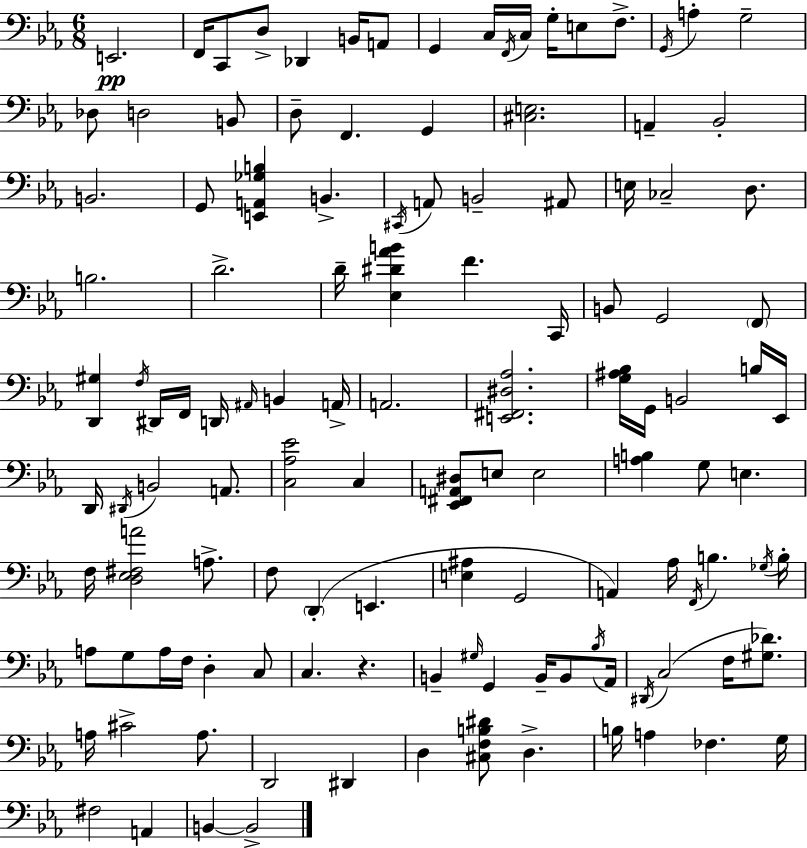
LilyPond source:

{
  \clef bass
  \numericTimeSignature
  \time 6/8
  \key c \minor
  e,2.\pp | f,16 c,8 d8-> des,4 b,16 a,8 | g,4 c16 \acciaccatura { f,16 } c16 g16-. e8 f8.-> | \acciaccatura { g,16 } a4-. g2-- | \break des8 d2 b,8 | d8-- f,4. g,4 | <cis e>2. | a,4-- bes,2-. | \break b,2. | g,8 <e, a, ges b>4 b,4.-> | \acciaccatura { cis,16 } a,8 b,2-- ais,8 | e16 ces2-- d8. | \break b2. | d'2.-> | d'16-- <ees dis' aes' b'>4 f'4. c,16 | b,8 g,2 \parenthesize f,8 | \break <d, gis>4 \acciaccatura { f16 } dis,16 f,16 d,16 \grace { ais,16 } b,4 a,16-> | a,2. | <e, fis, dis aes>2. | <g ais bes>16 g,16 b,2 b16 ees,16 | \break d,16 \acciaccatura { dis,16 } b,2 a,8. | <c aes ees'>2 c4 | <ees, fis, a, dis>8 e8 e2 | <a b>4 g8 e4. | \break f16 <d ees fis a'>2 a8.-> | f8 \parenthesize d,4-.( e,4. | <e ais>4 g,2 | a,4) aes16 \acciaccatura { f,16 } b4. \acciaccatura { ges16 } b16-. | \break a8 g8 a16 f16 d4-. c8 | c4. r4. | b,4-- \grace { gis16 } g,4 b,16-- b,8 \acciaccatura { bes16 } aes,16 | \acciaccatura { dis,16 } c2( f16 <gis des'>8.) | \break a16 cis'2-> a8. | d,2 dis,4 | d4 <cis f b dis'>8 d4.-> | b16 a4 fes4. g16 | \break fis2 a,4 | b,4~ b,2-> | \bar "|."
}